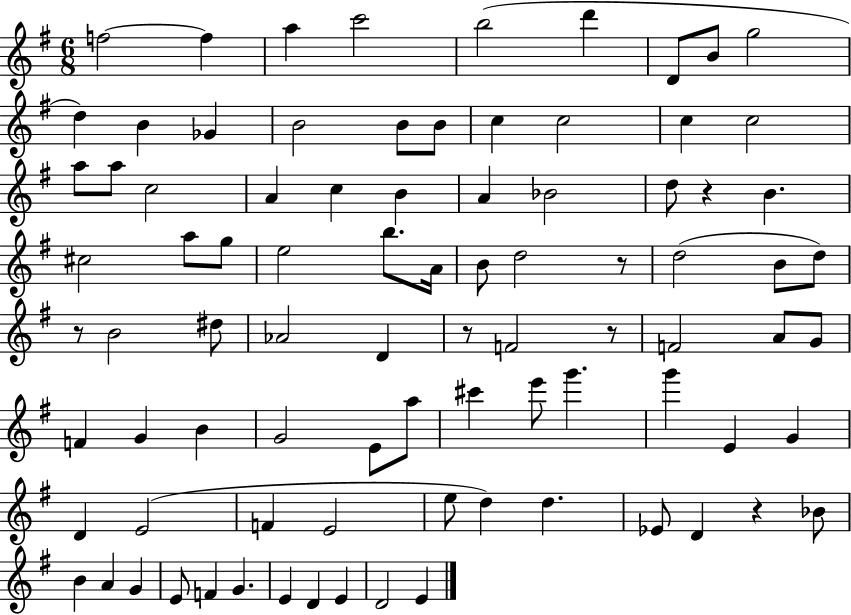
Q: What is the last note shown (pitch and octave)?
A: E4